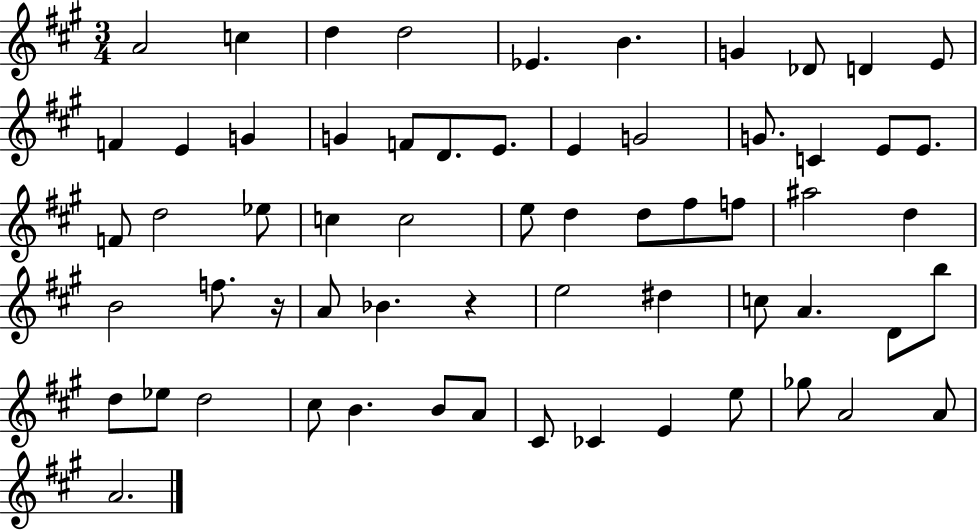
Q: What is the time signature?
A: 3/4